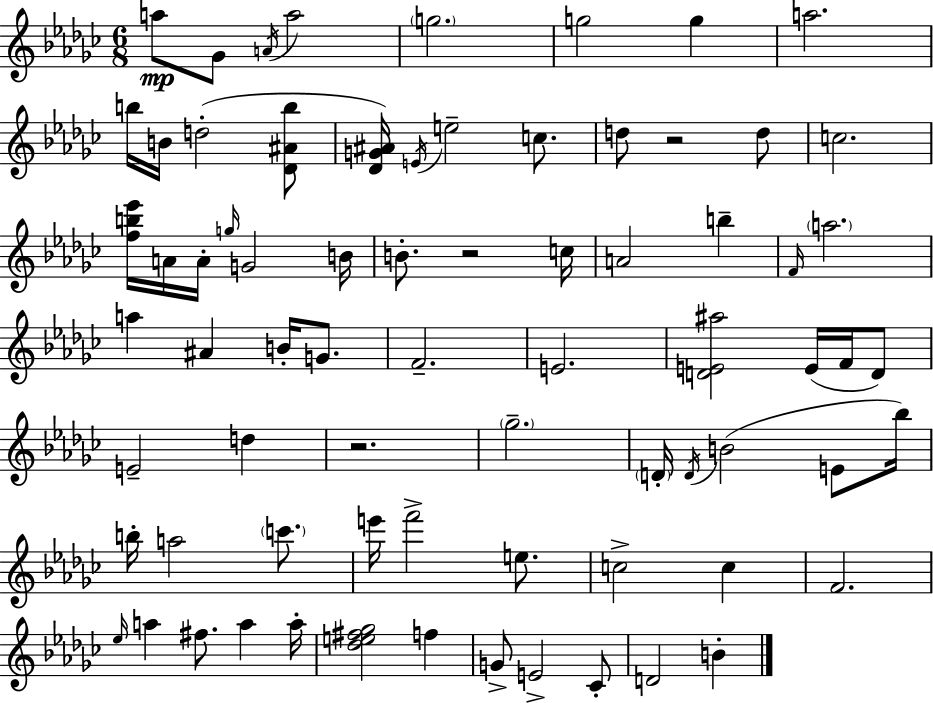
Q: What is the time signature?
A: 6/8